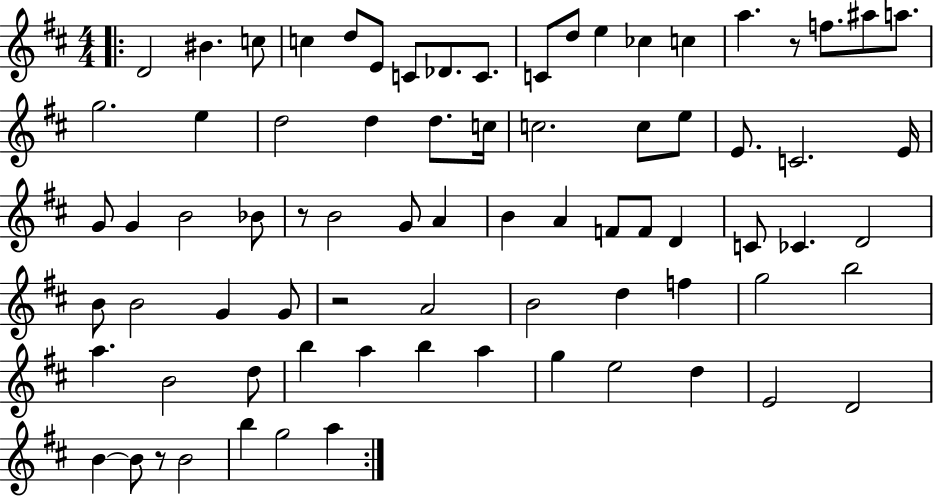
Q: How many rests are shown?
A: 4